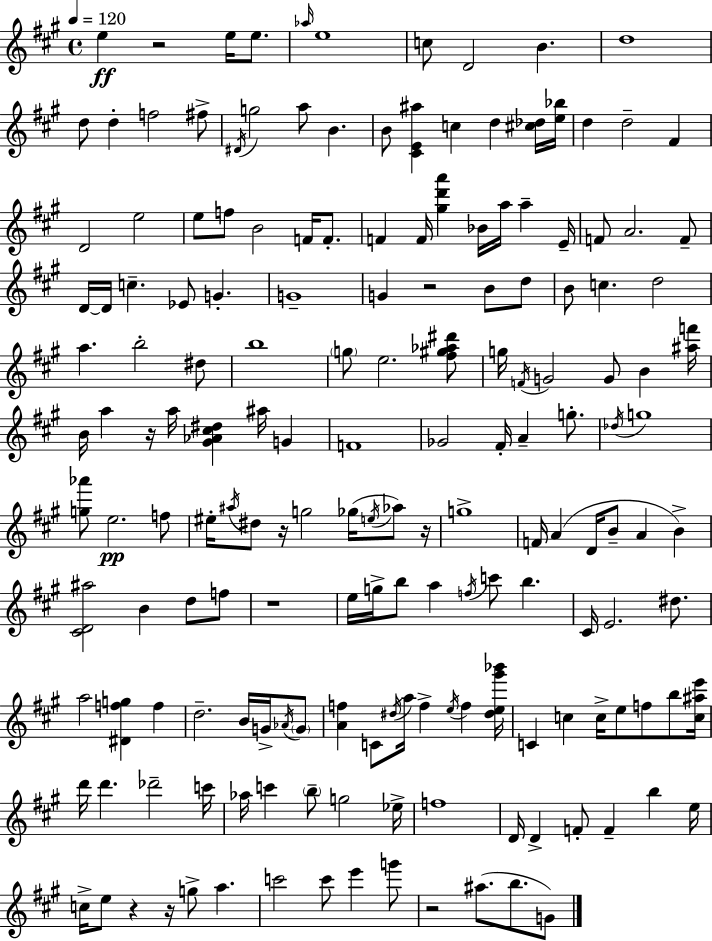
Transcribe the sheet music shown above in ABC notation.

X:1
T:
M:C
L:1/8
Q:1/4=120
K:A
!ff!e2 z4 e/2 e3/2 | {_a/2} e8 | =c D4 B3 | d8 |
d .d2 =f4 !accent!^f | {/^D/2} =g4 a B3 | B [CE^a]2 =c2 d2 [^c_d]/2 [e_b]/2 | d2 !tenuto!d4 F2 |
D4 e4 | e =f B4 =F/2 .=F3/2 | =F2 =F/2 [gd'a']2 _B/2 a/2 !tenuto!a2 !tenuto!E/2 | =F A6 !tenuto!=F |
D/2- D/2 !tenuto!=c3 _E .=G3 | !tenuto!=G8 | =G2 z4 B d | B =c3 d4 |
a3 .b4 ^d | b8 | =g e6 [f^g_a^d'] | =g/2 {/=F/2} =G4 =G B2 [^a=f']/2 |
B/2 a2 z/2 a/2 [G_Ac^d]2 ^a/2 =G2 | =F8 | _G4 .F/2 !tenuto!A2 .=g3/2 | {/_d/2} =g8 |
[=g_a'] !pp!e6 =f | .^e/2 {/^a/2} ^d z/2 =g4 (_g/2 {/=e/2} _a) z/2 | !accent!=g8 | =F/2 (A2 D/2 !tenuto!B A2 !accent!B2) |
[CD^a]4 B2 d =f | z8 | e/2 !accent!=g/2 b a2 {/=f/2} =c' b3 | C/2 E6 ^d3/2 |
a4 [^D=f=g]2 =f2 | !tenuto!d6 B/2 !accent!=G/2 {/_A/2} =G | [A=f]2 =C {/^d/2} a/2 !accent!=f2 {/e/2} =f2 [^deg'_b']/2 | =C2 =c2 !accent!=c/2 e =f b [=c^ae']/2 |
d'/2 d'3 !tenuto!_d'4 =c'/2 | _a/2 =c'2 !tenuto!b =g4 !accent!_e/2 | =f8 | D/2 !accent!D2 .=F !tenuto!=F2 b2 e/2 |
!accent!=c/2 e z2 z/2 !accent!=g a3 | =c'4 =c' e'2 =g' | z4 (^a3/2 b3/2 =G) |]